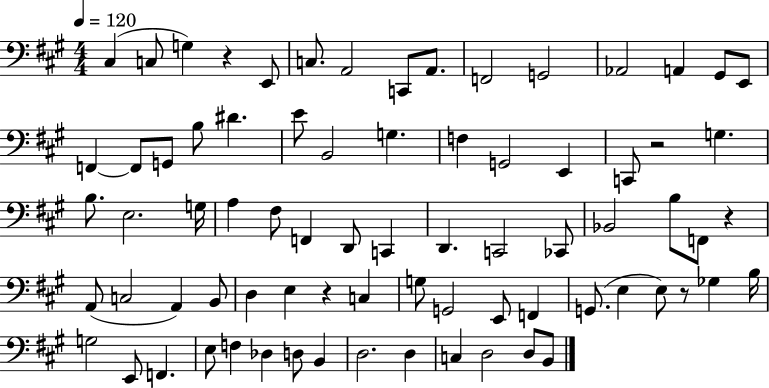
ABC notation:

X:1
T:
M:4/4
L:1/8
Q:1/4=120
K:A clef=bass
(C,2 =C, =G,2) z2 E,, | =C,3/2 A,,4 =C,, A,,3/2 | =F,,4 =G,,4 | _A,,4 =A,,2 G,, E,, |
=F,,2- =F,, =G,, B, ^D3 | E B,,4 =G,3 | =F,2 =G,,4 E,,2 | =C,, z4 =G,3 |
B,3/2 E,6 =G,/2 | A,2 F, =F,,2 D,, =C,,2 | D,,3 =C,,4 _C,, | _B,,4 =B, =F,, z2 |
(A,, =C,4 A,,2) B,, | D,2 E,2 z2 =C,2 | =G, =G,,4 E,, =F,,2 | (=G,,3/2 E,2 E,) z _G,2 B,/2 |
=G,4 E,, =F,,3 | E, =F,2 _D,2 =D, B,,2 | D,6 D,2 | =C,2 D,4 D, B,, |]